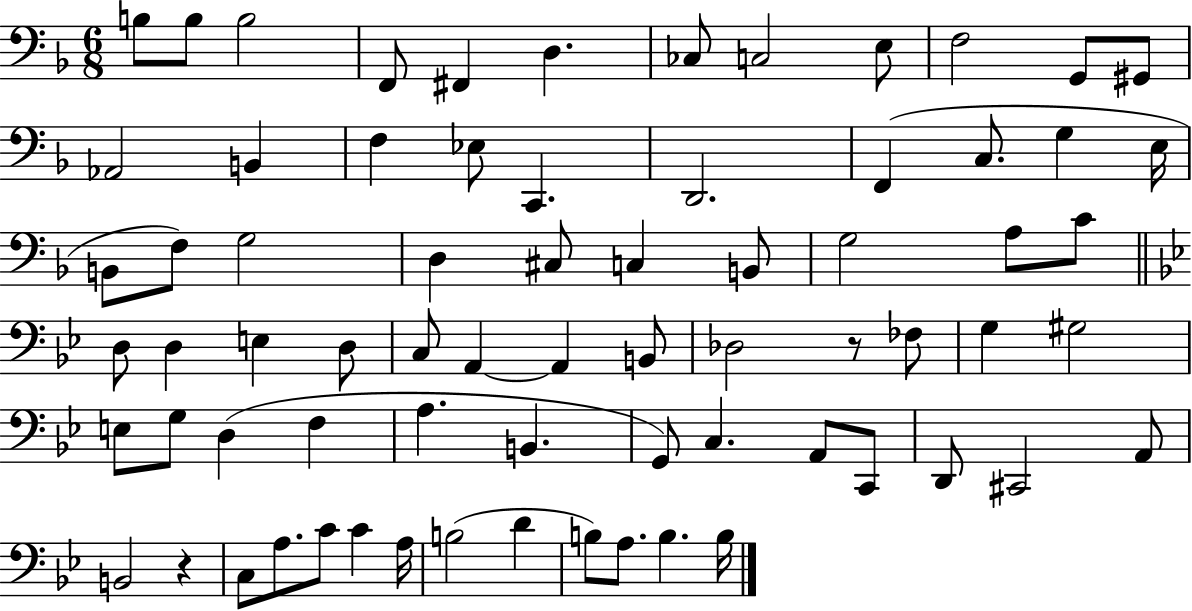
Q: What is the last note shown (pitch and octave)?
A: B3